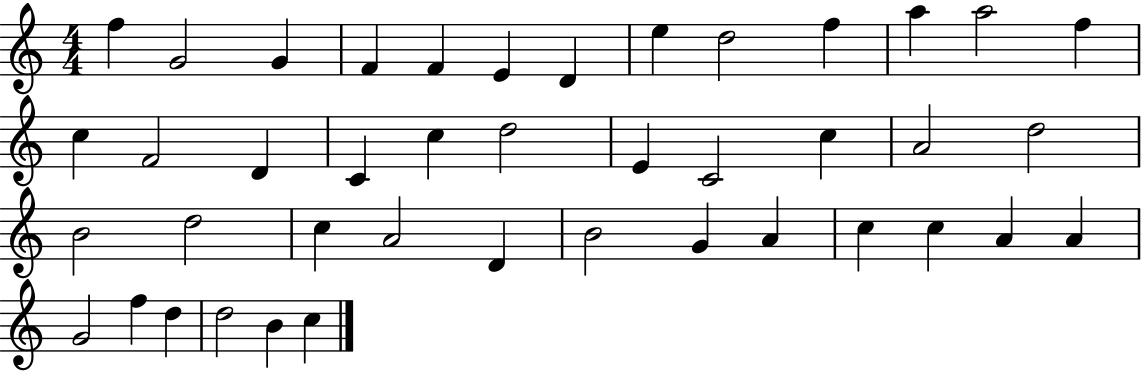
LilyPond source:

{
  \clef treble
  \numericTimeSignature
  \time 4/4
  \key c \major
  f''4 g'2 g'4 | f'4 f'4 e'4 d'4 | e''4 d''2 f''4 | a''4 a''2 f''4 | \break c''4 f'2 d'4 | c'4 c''4 d''2 | e'4 c'2 c''4 | a'2 d''2 | \break b'2 d''2 | c''4 a'2 d'4 | b'2 g'4 a'4 | c''4 c''4 a'4 a'4 | \break g'2 f''4 d''4 | d''2 b'4 c''4 | \bar "|."
}